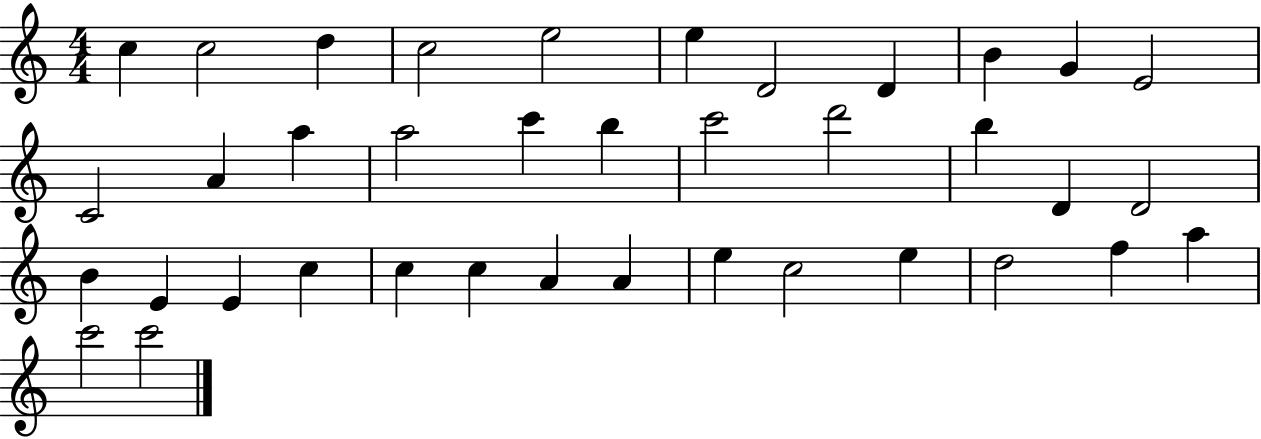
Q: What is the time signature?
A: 4/4